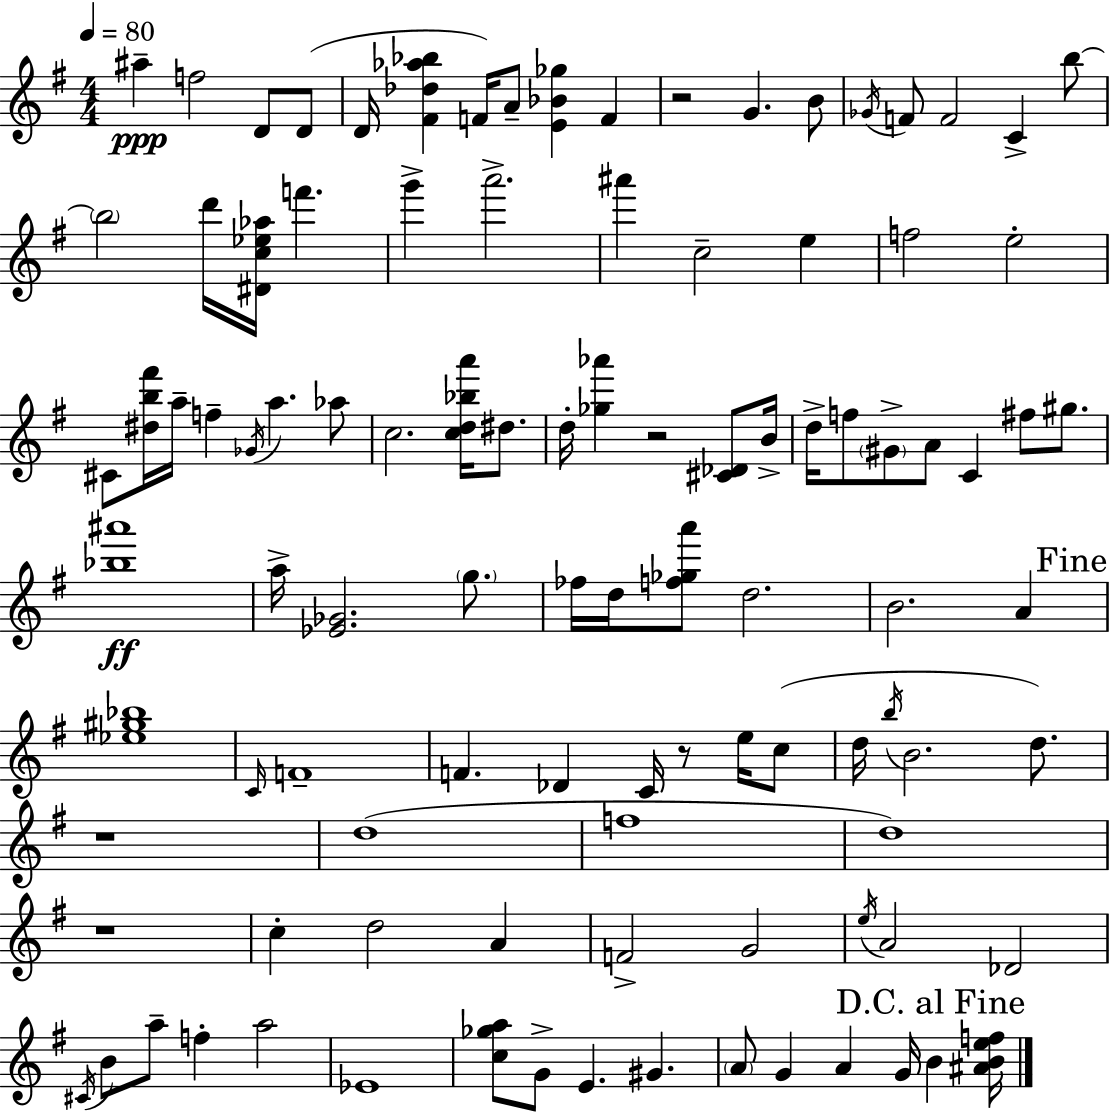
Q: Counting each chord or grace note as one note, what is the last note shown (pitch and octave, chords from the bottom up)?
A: [A#4,B4,E5,F5]